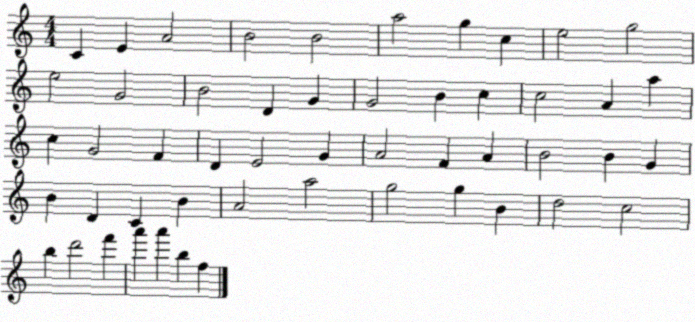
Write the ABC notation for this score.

X:1
T:
M:4/4
L:1/8
K:C
C2 E2 A4 | B4 B4 | a4 g2 c2 | e4 g4 |
e4 G4 | B4 D2 G2 | G4 B2 c2 | c4 A2 a2 |
c2 G4 F2 | D2 E4 G2 | A4 F2 A2 | B4 B2 G2 |
B2 D2 C2 B2 | A4 a4 | g4 g2 B2 | d4 c4 |
b2 d'4 f'2 | a'2 a'2 b2 f2 |]